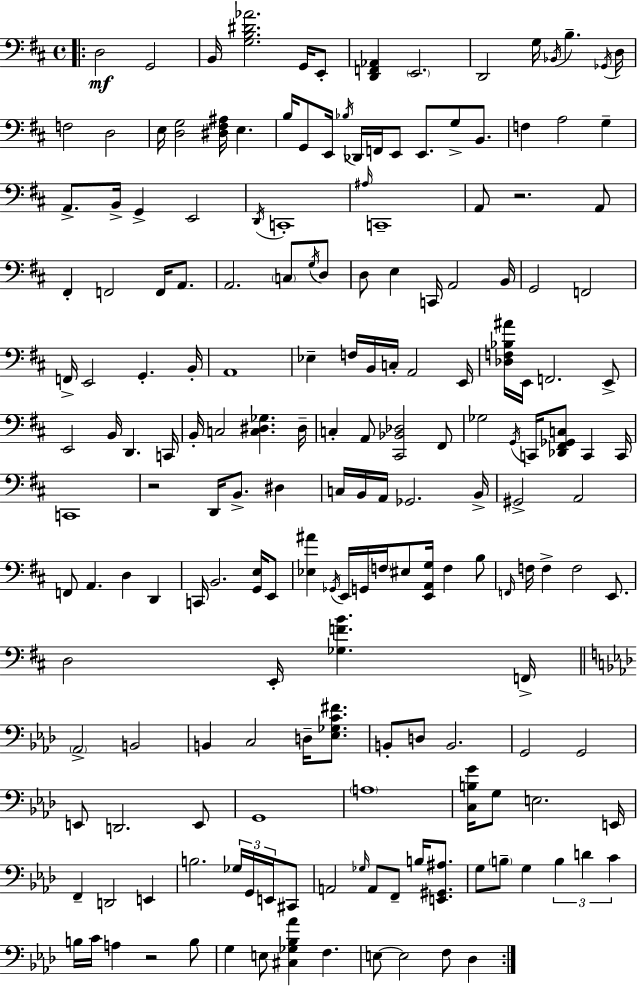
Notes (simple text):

D3/h G2/h B2/s [G3,B3,D#4,Ab4]/h. G2/s E2/e [D2,F2,Ab2]/q E2/h. D2/h G3/s {Bb2/s} B3/q. {Gb2/s} D3/s F3/h D3/h E3/s [D3,G3]/h [D#3,F#3,A#3]/s E3/q. B3/s G2/e E2/s {Bb3/s} Db2/s F2/s E2/e E2/e. G3/e B2/e. F3/q A3/h G3/q A2/e. B2/s G2/q E2/h {D2/s} C2/w {A#3/s} C2/w A2/e R/h. A2/e F#2/q F2/h F2/s A2/e. A2/h. C3/e {G3/s} D3/e D3/e E3/q C2/s A2/h B2/s G2/h F2/h F2/s E2/h G2/q. B2/s A2/w Eb3/q F3/s B2/s C3/s A2/h E2/s [Db3,F3,Bb3,A#4]/s E2/s F2/h. E2/e E2/h B2/s D2/q. C2/s B2/s C3/h [C3,D#3,Gb3]/q. D#3/s C3/q A2/e [C#2,Bb2,Db3]/h F#2/e Gb3/h {G2/s} C2/s [Db2,F#2,Gb2,C3]/e C2/q C2/s C2/w R/h D2/s B2/e. D#3/q C3/s B2/s A2/s Gb2/h. B2/s G#2/h A2/h F2/e A2/q. D3/q D2/q C2/s B2/h. [G2,E3]/s E2/e [Eb3,A#4]/q {Gb2/s} E2/s G2/s F3/s E#3/e [E2,A2,G3]/s F3/q B3/e {F2/s} F3/s F3/q F3/h E2/e. D3/h E2/s [Gb3,F4,B4]/q. F2/s Ab2/h B2/h B2/q C3/h D3/s [Eb3,Gb3,C4,F#4]/e. B2/e D3/e B2/h. G2/h G2/h E2/e D2/h. E2/e G2/w A3/w [C3,B3,G4]/s G3/e E3/h. E2/s F2/q D2/h E2/q B3/h. 3(Gb3/s G2/s E2/s) C#2/e A2/h {Gb3/s} A2/e F2/e B3/s [E2,G#2,A#3]/e. G3/e B3/e G3/q 3(B3/q D4/q C4/q) B3/s C4/s A3/q R/h B3/e G3/q E3/e [C#3,Gb3,Bb3,Ab4]/q F3/q. E3/e E3/h F3/e Db3/q